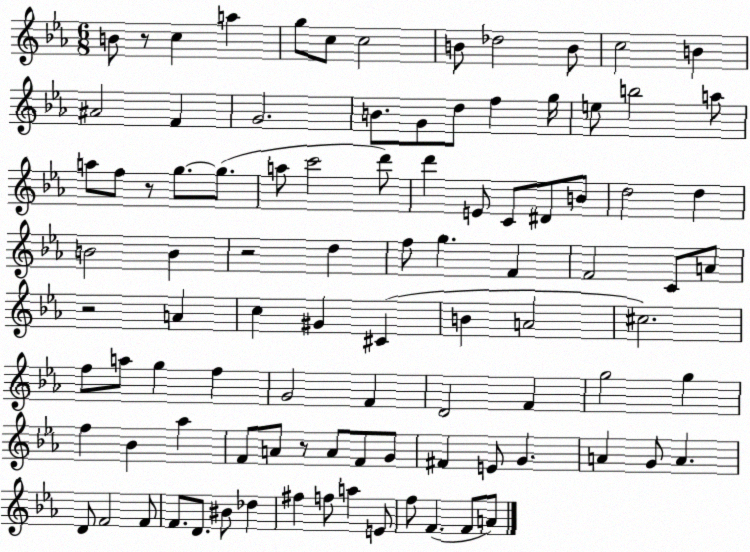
X:1
T:
M:6/8
L:1/8
K:Eb
=B z c2 =a2 | g c c4 | =B _d4 =B | c4 =B2 |
^A4 F2 | G6 | =B3/2 G d f2 g/2 | =e =b4 =a |
=a f z g3/2- (g3/2 | =a c'4 d') | d'2 =E C ^D =B | d4 d2 |
=B4 =B2 | z4 d2 | f g3 F2 | F4 C =A |
z4 =A2 | c2 ^G2 (^C2 | =B2 =A4 | ^c6) |
f =a g2 f2 | G4 F2 | D4 F2 | g4 g2 |
f2 B2 a2 | F =A z =A F G | ^F2 =E G3 | =A2 G =A3 |
D F4 F | F3/2 D3/2 ^B _d2 | ^f2 =f =a2 =E | f (F3 F =A) |]